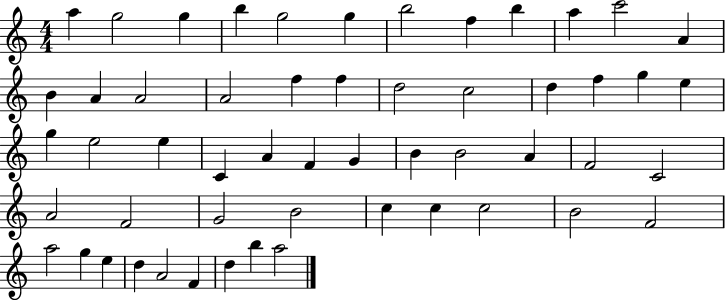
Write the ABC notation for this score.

X:1
T:
M:4/4
L:1/8
K:C
a2 g4 g2 | b2 g4 g2 | b4 f2 b2 | a2 c'4 A2 |
B2 A2 A4 | A4 f2 f2 | d4 c4 | d2 f2 g2 e2 |
g2 e4 e2 | C2 A2 F2 G2 | B2 B4 A2 | F4 C4 |
A4 F4 | G4 B4 | c2 c2 c4 | B4 F4 |
a4 g2 e2 | d2 A4 F2 | d2 b2 a4 |]